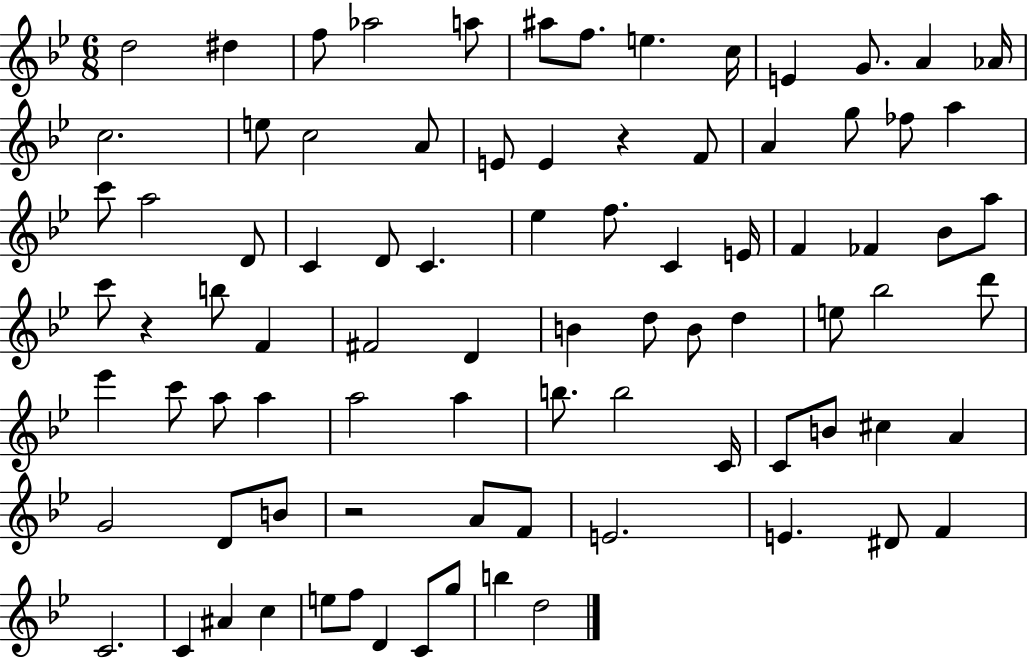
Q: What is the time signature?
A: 6/8